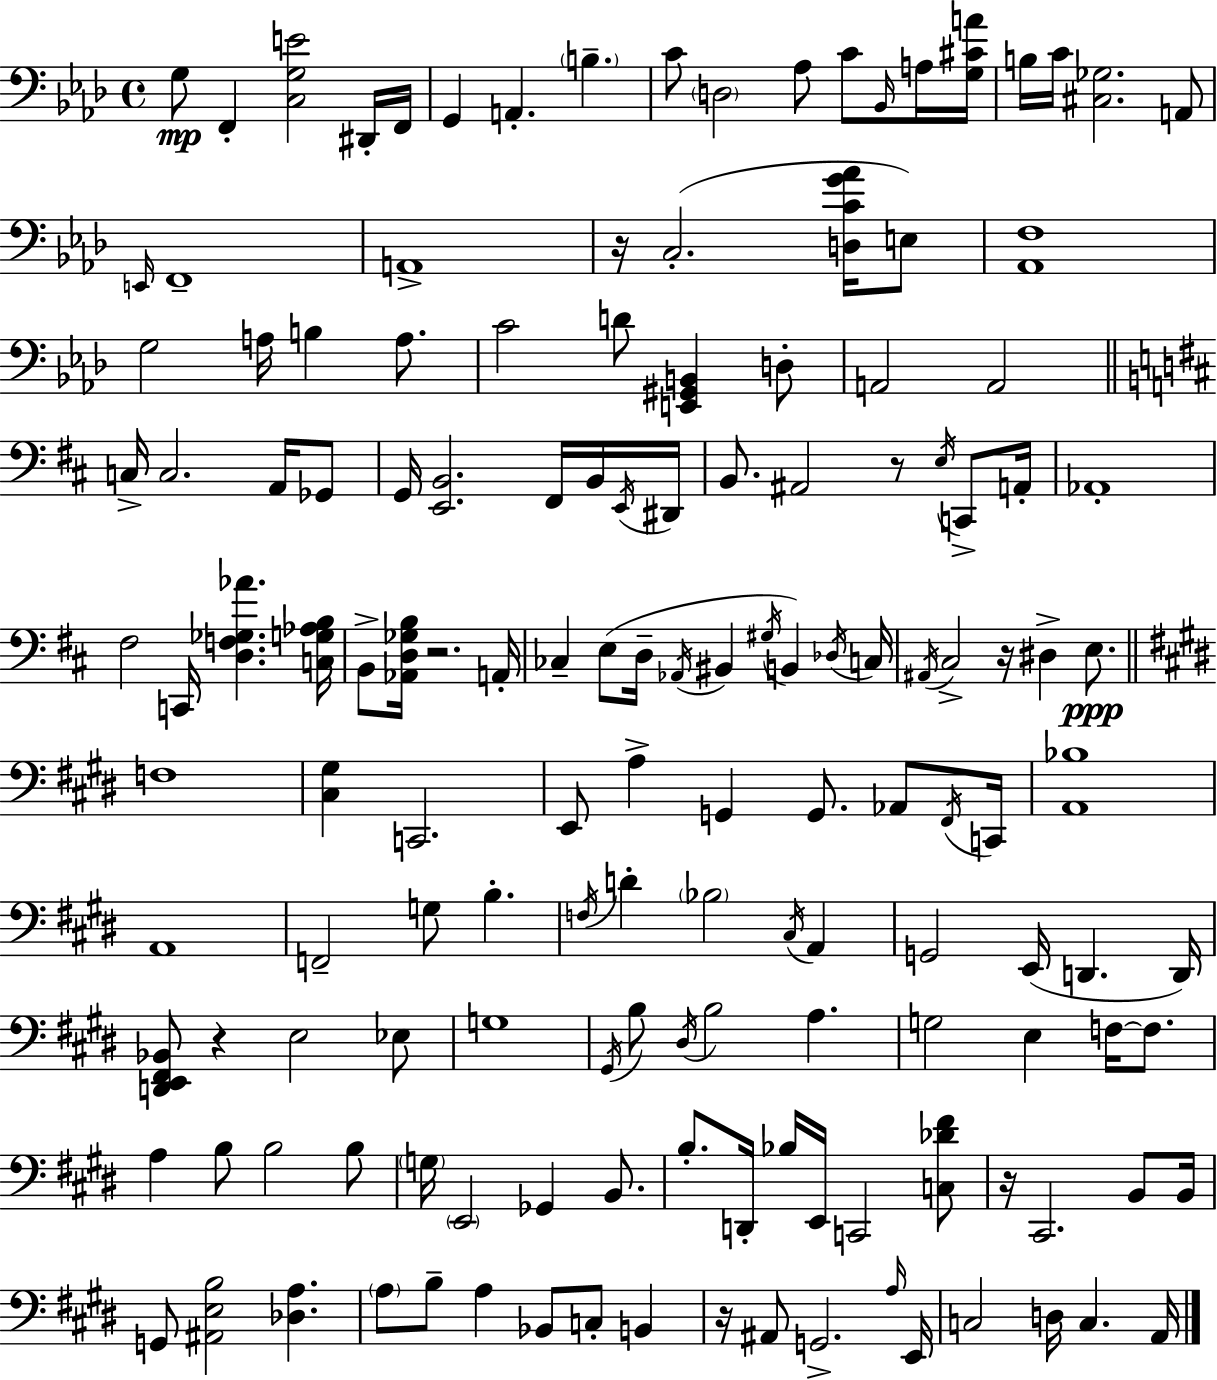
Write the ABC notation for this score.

X:1
T:
M:C
L:1/8
K:Ab clef=bass
!mp!G, .F,,2 [C,G,=E]4 .^D,,/2 F,,/2 | G,,2 .=A,,3 !tenuto!=B,3 | C =D,4 A, C {B,,/2} =A,/2 [G,^C=A]/2 | =B,/2 C/2 [^C,_G,]6 =A,, |
{=E,,/2} !tenuto!F,,8 | !accent!=A,,8 | z/2 (.C,6 [=D,CGA]/2 =E,) | [A,,F,]8 |
G,4 =A,/2 =B,2 =A,3/2 | C4 =D [=E,,^G,,=B,,]2 .=D, | =A,,4 =A,,4 ||
K:Bm clef=bass
!accent!=C,/2 =C,6 A,,/2 _G,, | G,,/2 [E,,B,,]6 F,,/2 B,,/2 {/E,,/2} ^D,,/2 | B,,3/2 ^A,,4 z {/E,/2} !accent!=C,, .=A,,/2 | ._A,,8 |
F,4 =C,,/2 [D,=F,_G,_A]3 [=C,=G,_A,B,]/2 | !accent!B,, [_A,,D,_G,B,]/2 z6 .=A,,/2 | !tenuto!_C,2 (E, !tenuto!D,/2 {/_A,,/2} ^B,,2 {/^G,/2} =B,,2) {/_D,/2} =C,/2 | {/^A,,/2} !accent!C,4 z/2 !accent!^D,2 !ppp!E,3/2 ||
K:E clef=bass
=F,8 | [C,G,]2 =C,,6 | E,, !accent!A,2 =G,,2 =G,,3/2 _A,, {/F,,/2} =C,,/2 | [A,,_B,]8 |
A,,8 | !tenuto!=F,,4 =G, .B,3 | {/=F,/2} .=D2 _B,4 {/C,/2} A,,2 | =G,,4 (E,,/2 =D,,3 =D,,/2) |
[=D,,E,,F,,_B,,] z2 E,4 _E, | =G,8 | {/G,,/2} B, {/D,/2} B,4 A,3 | =G,4 E,2 =F,/2- =F,3/2 |
A,2 B, B,4 B, | =G,/2 E,,4 _G,,2 B,,3/2 | .B,3/2 .=D,,/2 _B,/2 E,,/2 =C,,4 [=C,_DF] | z/2 C,,6 B,, B,,/2 |
=G,, [^A,,E,B,]4 [_D,=A,]3 | A, !tenuto!B, A,2 _B,, .=C, =B,,2 | z/2 ^A,, !accent!=G,,6 {=A,/2} E,,/2 | =C,4 =D,/2 =C,3 A,,/2 |]